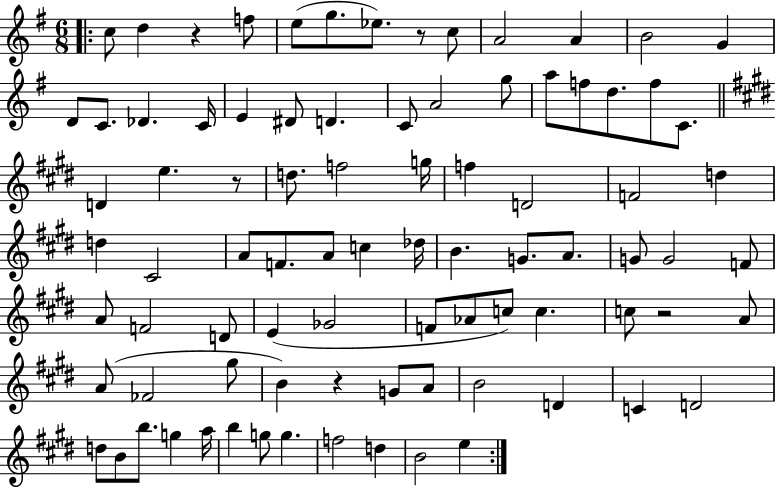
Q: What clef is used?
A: treble